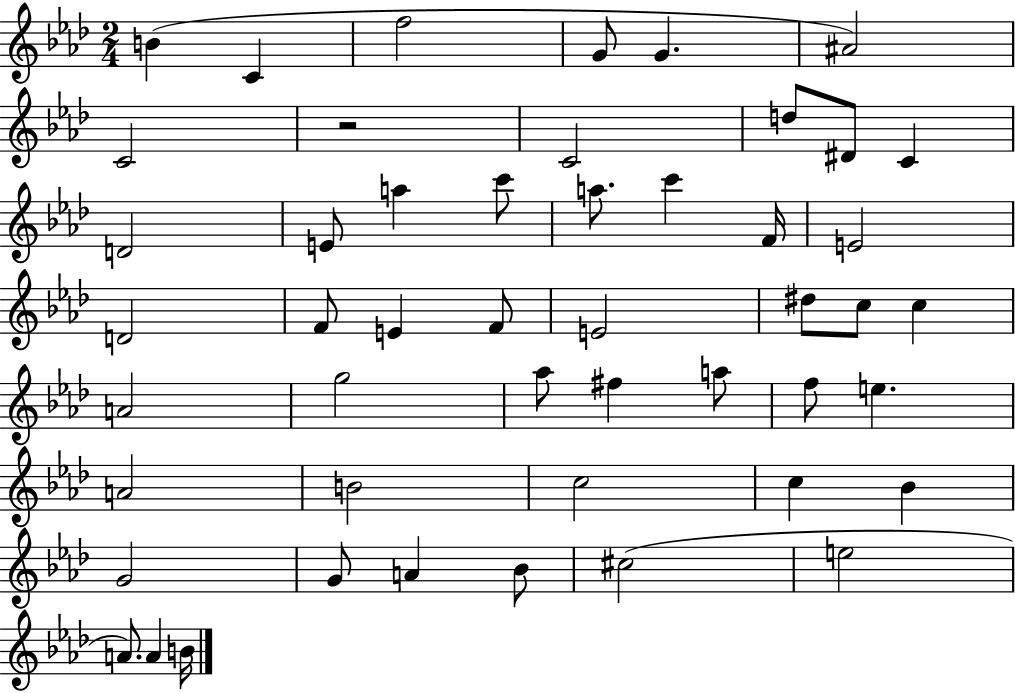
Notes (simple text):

B4/q C4/q F5/h G4/e G4/q. A#4/h C4/h R/h C4/h D5/e D#4/e C4/q D4/h E4/e A5/q C6/e A5/e. C6/q F4/s E4/h D4/h F4/e E4/q F4/e E4/h D#5/e C5/e C5/q A4/h G5/h Ab5/e F#5/q A5/e F5/e E5/q. A4/h B4/h C5/h C5/q Bb4/q G4/h G4/e A4/q Bb4/e C#5/h E5/h A4/e. A4/q B4/s